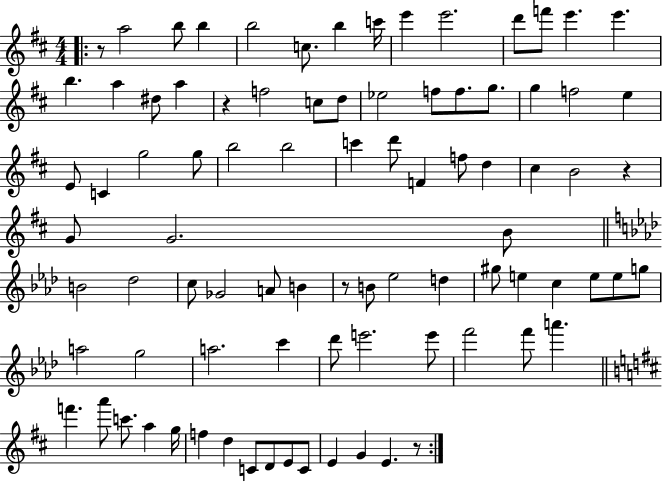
X:1
T:
M:4/4
L:1/8
K:D
|: z a4 b b2 | b4 =c3/2 b2 =c'/2 | e'2 e'6 | d' =f' e'3 e'3 |
b3 a2 ^d a2 | z2 =f4 =c d | _e4 =f =f3/2 g3/2 | g2 =f4 e2 |
E =C2 g4 g | b4 b4 | =c'2 d' =F2 =f d2 | c2 B4 z2 |
G G6 B ||
K:Ab
=B4 d4 | c _G4 =A =B2 | z =B e4 =d2 | ^g =e2 c2 =e =e =g |
=a4 g4 | =a6 c'2 | d' =e'6 =e' | f'4 f' =a'3 ||
K:Bm
=f'3 a' =c'3/2 a2 g/2 | =f2 d2 =C D E =C | E2 G2 E3 z :|